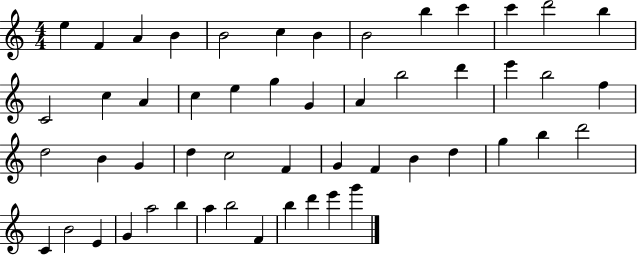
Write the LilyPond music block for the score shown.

{
  \clef treble
  \numericTimeSignature
  \time 4/4
  \key c \major
  e''4 f'4 a'4 b'4 | b'2 c''4 b'4 | b'2 b''4 c'''4 | c'''4 d'''2 b''4 | \break c'2 c''4 a'4 | c''4 e''4 g''4 g'4 | a'4 b''2 d'''4 | e'''4 b''2 f''4 | \break d''2 b'4 g'4 | d''4 c''2 f'4 | g'4 f'4 b'4 d''4 | g''4 b''4 d'''2 | \break c'4 b'2 e'4 | g'4 a''2 b''4 | a''4 b''2 f'4 | b''4 d'''4 e'''4 g'''4 | \break \bar "|."
}